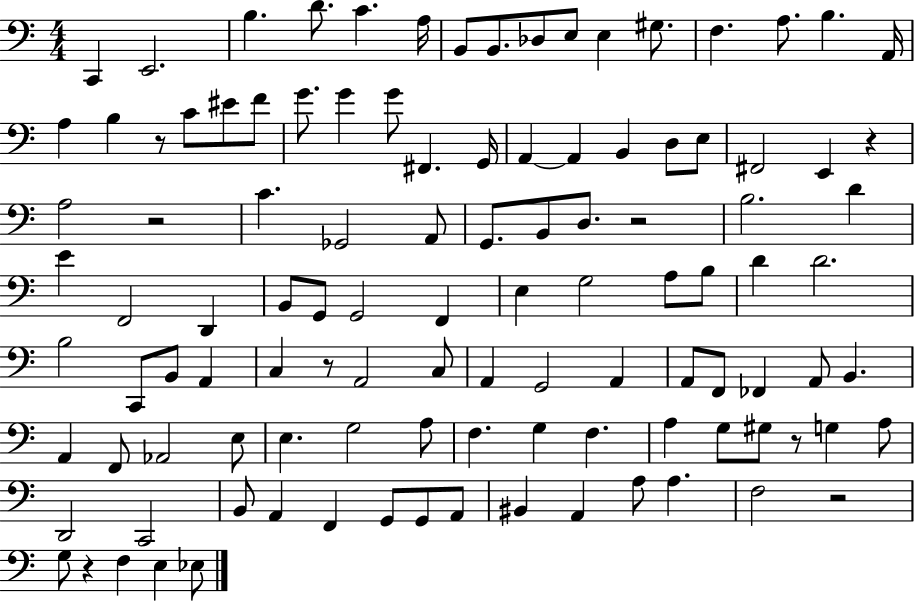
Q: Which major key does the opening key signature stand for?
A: C major